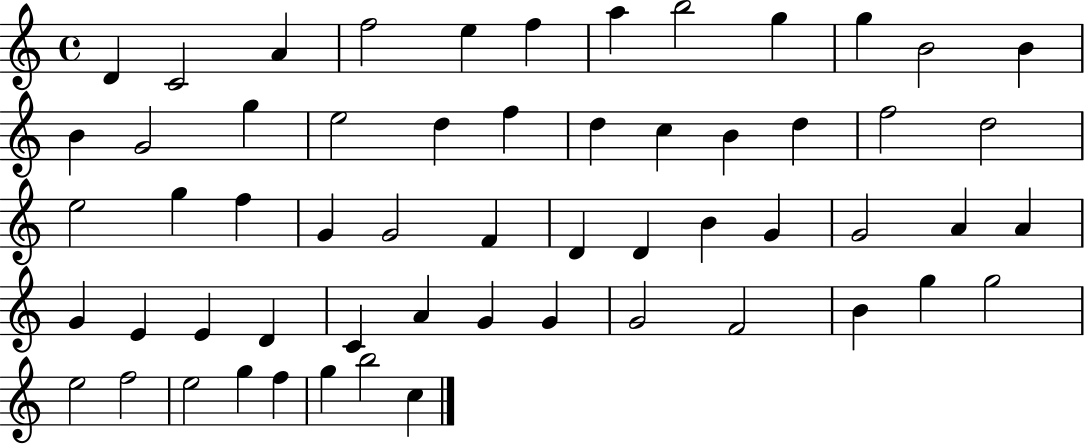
D4/q C4/h A4/q F5/h E5/q F5/q A5/q B5/h G5/q G5/q B4/h B4/q B4/q G4/h G5/q E5/h D5/q F5/q D5/q C5/q B4/q D5/q F5/h D5/h E5/h G5/q F5/q G4/q G4/h F4/q D4/q D4/q B4/q G4/q G4/h A4/q A4/q G4/q E4/q E4/q D4/q C4/q A4/q G4/q G4/q G4/h F4/h B4/q G5/q G5/h E5/h F5/h E5/h G5/q F5/q G5/q B5/h C5/q